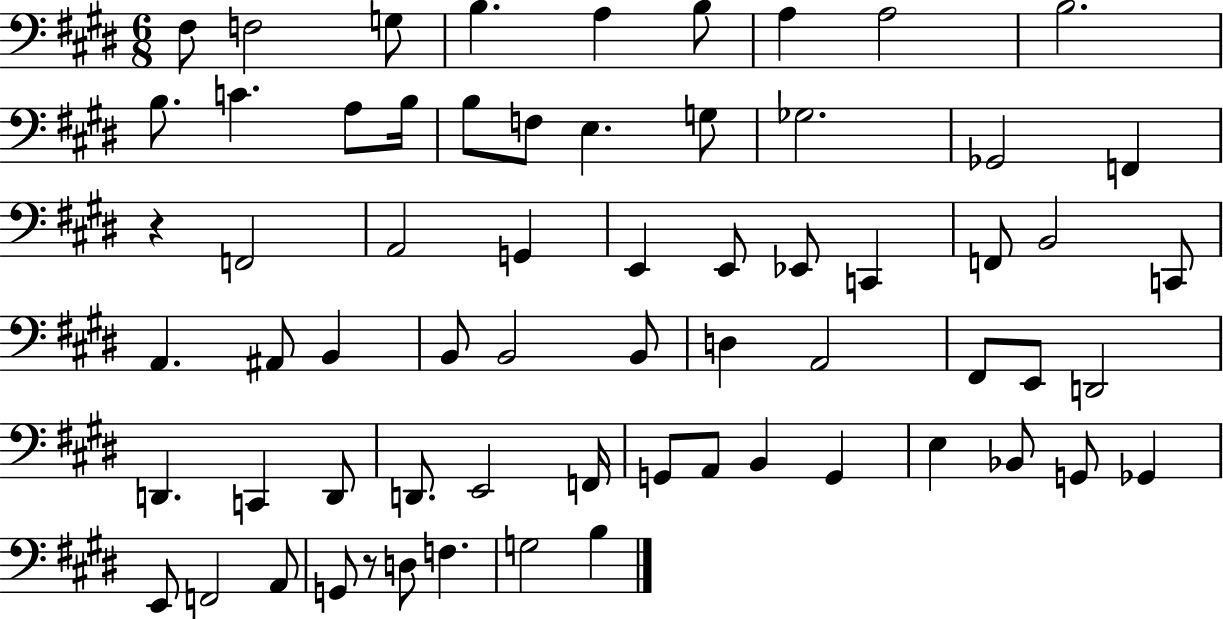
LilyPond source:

{
  \clef bass
  \numericTimeSignature
  \time 6/8
  \key e \major
  fis8 f2 g8 | b4. a4 b8 | a4 a2 | b2. | \break b8. c'4. a8 b16 | b8 f8 e4. g8 | ges2. | ges,2 f,4 | \break r4 f,2 | a,2 g,4 | e,4 e,8 ees,8 c,4 | f,8 b,2 c,8 | \break a,4. ais,8 b,4 | b,8 b,2 b,8 | d4 a,2 | fis,8 e,8 d,2 | \break d,4. c,4 d,8 | d,8. e,2 f,16 | g,8 a,8 b,4 g,4 | e4 bes,8 g,8 ges,4 | \break e,8 f,2 a,8 | g,8 r8 d8 f4. | g2 b4 | \bar "|."
}